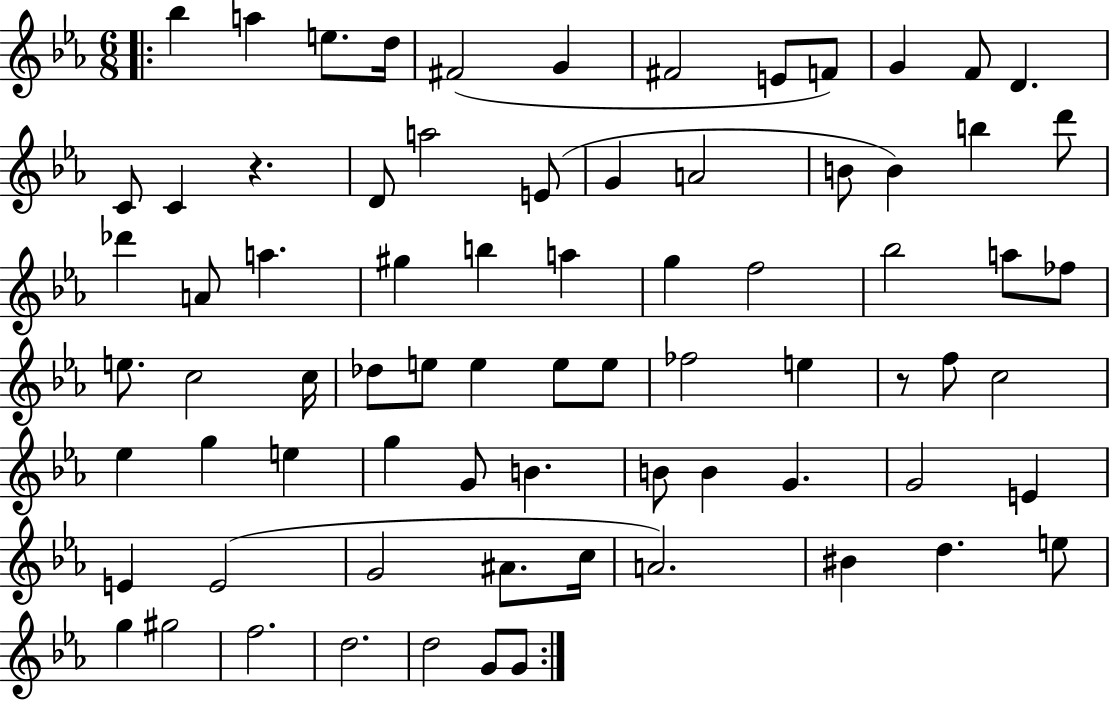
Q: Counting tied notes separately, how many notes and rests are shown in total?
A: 75